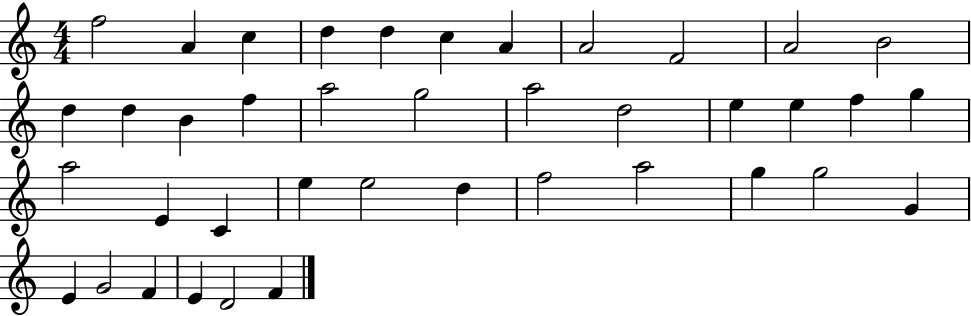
X:1
T:
M:4/4
L:1/8
K:C
f4 A2 c2 | d2 d2 c2 A2 | A4 F4 | A4 B4 |
d2 d2 B2 f2 | a4 g4 | a4 d4 | e2 e2 f2 g2 |
a4 E2 C2 | e2 e4 d2 | f4 a4 | g2 g4 G2 |
E2 G4 F2 | E2 D4 F2 |]